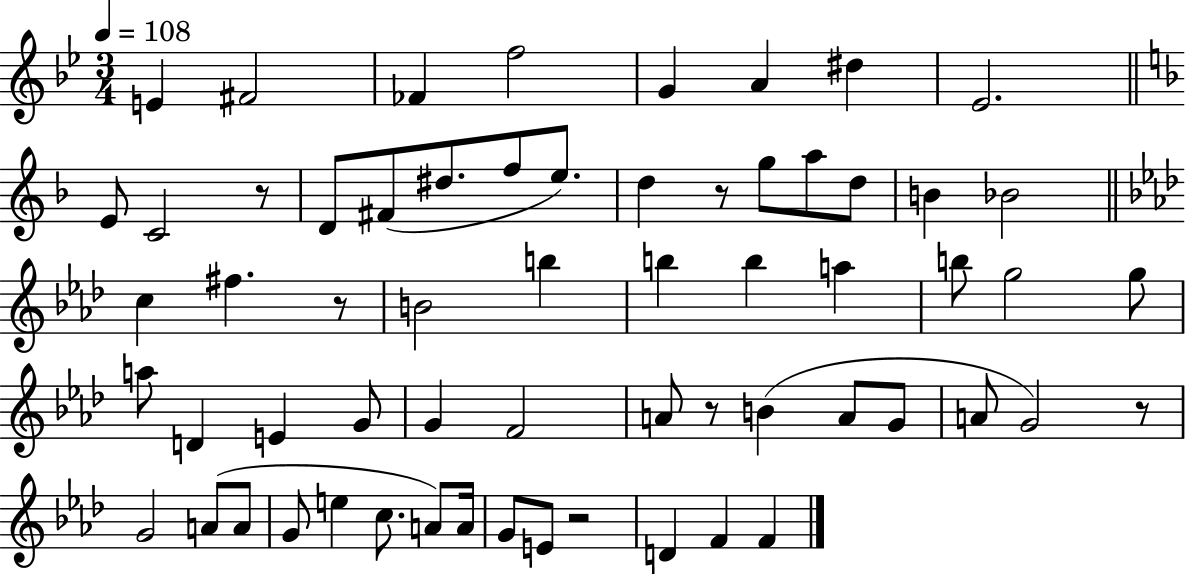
E4/q F#4/h Fb4/q F5/h G4/q A4/q D#5/q Eb4/h. E4/e C4/h R/e D4/e F#4/e D#5/e. F5/e E5/e. D5/q R/e G5/e A5/e D5/e B4/q Bb4/h C5/q F#5/q. R/e B4/h B5/q B5/q B5/q A5/q B5/e G5/h G5/e A5/e D4/q E4/q G4/e G4/q F4/h A4/e R/e B4/q A4/e G4/e A4/e G4/h R/e G4/h A4/e A4/e G4/e E5/q C5/e. A4/e A4/s G4/e E4/e R/h D4/q F4/q F4/q